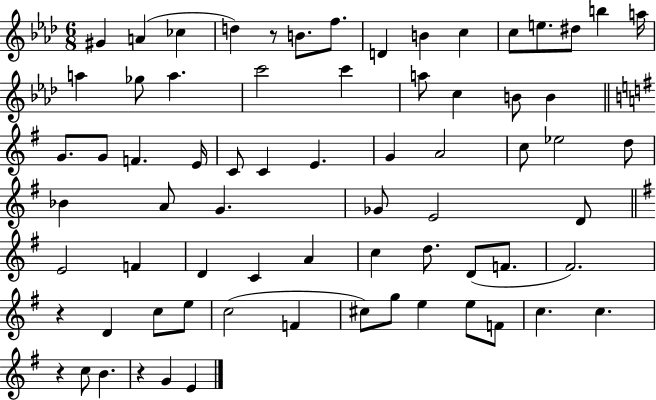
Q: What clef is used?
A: treble